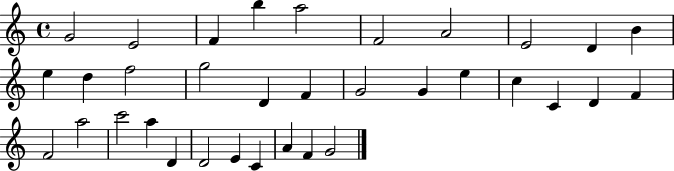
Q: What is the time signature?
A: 4/4